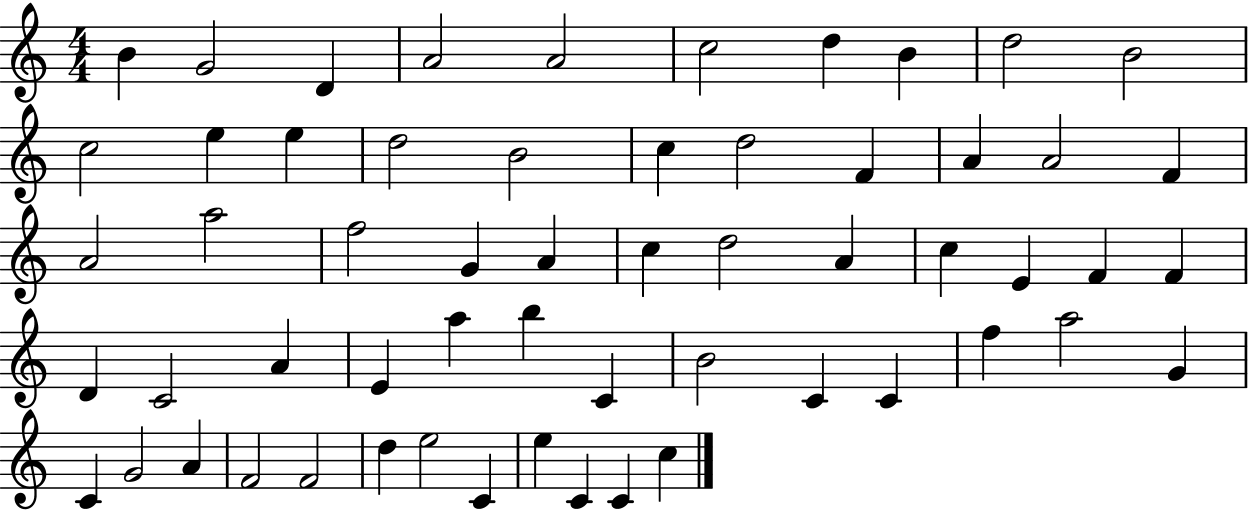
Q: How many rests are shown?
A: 0